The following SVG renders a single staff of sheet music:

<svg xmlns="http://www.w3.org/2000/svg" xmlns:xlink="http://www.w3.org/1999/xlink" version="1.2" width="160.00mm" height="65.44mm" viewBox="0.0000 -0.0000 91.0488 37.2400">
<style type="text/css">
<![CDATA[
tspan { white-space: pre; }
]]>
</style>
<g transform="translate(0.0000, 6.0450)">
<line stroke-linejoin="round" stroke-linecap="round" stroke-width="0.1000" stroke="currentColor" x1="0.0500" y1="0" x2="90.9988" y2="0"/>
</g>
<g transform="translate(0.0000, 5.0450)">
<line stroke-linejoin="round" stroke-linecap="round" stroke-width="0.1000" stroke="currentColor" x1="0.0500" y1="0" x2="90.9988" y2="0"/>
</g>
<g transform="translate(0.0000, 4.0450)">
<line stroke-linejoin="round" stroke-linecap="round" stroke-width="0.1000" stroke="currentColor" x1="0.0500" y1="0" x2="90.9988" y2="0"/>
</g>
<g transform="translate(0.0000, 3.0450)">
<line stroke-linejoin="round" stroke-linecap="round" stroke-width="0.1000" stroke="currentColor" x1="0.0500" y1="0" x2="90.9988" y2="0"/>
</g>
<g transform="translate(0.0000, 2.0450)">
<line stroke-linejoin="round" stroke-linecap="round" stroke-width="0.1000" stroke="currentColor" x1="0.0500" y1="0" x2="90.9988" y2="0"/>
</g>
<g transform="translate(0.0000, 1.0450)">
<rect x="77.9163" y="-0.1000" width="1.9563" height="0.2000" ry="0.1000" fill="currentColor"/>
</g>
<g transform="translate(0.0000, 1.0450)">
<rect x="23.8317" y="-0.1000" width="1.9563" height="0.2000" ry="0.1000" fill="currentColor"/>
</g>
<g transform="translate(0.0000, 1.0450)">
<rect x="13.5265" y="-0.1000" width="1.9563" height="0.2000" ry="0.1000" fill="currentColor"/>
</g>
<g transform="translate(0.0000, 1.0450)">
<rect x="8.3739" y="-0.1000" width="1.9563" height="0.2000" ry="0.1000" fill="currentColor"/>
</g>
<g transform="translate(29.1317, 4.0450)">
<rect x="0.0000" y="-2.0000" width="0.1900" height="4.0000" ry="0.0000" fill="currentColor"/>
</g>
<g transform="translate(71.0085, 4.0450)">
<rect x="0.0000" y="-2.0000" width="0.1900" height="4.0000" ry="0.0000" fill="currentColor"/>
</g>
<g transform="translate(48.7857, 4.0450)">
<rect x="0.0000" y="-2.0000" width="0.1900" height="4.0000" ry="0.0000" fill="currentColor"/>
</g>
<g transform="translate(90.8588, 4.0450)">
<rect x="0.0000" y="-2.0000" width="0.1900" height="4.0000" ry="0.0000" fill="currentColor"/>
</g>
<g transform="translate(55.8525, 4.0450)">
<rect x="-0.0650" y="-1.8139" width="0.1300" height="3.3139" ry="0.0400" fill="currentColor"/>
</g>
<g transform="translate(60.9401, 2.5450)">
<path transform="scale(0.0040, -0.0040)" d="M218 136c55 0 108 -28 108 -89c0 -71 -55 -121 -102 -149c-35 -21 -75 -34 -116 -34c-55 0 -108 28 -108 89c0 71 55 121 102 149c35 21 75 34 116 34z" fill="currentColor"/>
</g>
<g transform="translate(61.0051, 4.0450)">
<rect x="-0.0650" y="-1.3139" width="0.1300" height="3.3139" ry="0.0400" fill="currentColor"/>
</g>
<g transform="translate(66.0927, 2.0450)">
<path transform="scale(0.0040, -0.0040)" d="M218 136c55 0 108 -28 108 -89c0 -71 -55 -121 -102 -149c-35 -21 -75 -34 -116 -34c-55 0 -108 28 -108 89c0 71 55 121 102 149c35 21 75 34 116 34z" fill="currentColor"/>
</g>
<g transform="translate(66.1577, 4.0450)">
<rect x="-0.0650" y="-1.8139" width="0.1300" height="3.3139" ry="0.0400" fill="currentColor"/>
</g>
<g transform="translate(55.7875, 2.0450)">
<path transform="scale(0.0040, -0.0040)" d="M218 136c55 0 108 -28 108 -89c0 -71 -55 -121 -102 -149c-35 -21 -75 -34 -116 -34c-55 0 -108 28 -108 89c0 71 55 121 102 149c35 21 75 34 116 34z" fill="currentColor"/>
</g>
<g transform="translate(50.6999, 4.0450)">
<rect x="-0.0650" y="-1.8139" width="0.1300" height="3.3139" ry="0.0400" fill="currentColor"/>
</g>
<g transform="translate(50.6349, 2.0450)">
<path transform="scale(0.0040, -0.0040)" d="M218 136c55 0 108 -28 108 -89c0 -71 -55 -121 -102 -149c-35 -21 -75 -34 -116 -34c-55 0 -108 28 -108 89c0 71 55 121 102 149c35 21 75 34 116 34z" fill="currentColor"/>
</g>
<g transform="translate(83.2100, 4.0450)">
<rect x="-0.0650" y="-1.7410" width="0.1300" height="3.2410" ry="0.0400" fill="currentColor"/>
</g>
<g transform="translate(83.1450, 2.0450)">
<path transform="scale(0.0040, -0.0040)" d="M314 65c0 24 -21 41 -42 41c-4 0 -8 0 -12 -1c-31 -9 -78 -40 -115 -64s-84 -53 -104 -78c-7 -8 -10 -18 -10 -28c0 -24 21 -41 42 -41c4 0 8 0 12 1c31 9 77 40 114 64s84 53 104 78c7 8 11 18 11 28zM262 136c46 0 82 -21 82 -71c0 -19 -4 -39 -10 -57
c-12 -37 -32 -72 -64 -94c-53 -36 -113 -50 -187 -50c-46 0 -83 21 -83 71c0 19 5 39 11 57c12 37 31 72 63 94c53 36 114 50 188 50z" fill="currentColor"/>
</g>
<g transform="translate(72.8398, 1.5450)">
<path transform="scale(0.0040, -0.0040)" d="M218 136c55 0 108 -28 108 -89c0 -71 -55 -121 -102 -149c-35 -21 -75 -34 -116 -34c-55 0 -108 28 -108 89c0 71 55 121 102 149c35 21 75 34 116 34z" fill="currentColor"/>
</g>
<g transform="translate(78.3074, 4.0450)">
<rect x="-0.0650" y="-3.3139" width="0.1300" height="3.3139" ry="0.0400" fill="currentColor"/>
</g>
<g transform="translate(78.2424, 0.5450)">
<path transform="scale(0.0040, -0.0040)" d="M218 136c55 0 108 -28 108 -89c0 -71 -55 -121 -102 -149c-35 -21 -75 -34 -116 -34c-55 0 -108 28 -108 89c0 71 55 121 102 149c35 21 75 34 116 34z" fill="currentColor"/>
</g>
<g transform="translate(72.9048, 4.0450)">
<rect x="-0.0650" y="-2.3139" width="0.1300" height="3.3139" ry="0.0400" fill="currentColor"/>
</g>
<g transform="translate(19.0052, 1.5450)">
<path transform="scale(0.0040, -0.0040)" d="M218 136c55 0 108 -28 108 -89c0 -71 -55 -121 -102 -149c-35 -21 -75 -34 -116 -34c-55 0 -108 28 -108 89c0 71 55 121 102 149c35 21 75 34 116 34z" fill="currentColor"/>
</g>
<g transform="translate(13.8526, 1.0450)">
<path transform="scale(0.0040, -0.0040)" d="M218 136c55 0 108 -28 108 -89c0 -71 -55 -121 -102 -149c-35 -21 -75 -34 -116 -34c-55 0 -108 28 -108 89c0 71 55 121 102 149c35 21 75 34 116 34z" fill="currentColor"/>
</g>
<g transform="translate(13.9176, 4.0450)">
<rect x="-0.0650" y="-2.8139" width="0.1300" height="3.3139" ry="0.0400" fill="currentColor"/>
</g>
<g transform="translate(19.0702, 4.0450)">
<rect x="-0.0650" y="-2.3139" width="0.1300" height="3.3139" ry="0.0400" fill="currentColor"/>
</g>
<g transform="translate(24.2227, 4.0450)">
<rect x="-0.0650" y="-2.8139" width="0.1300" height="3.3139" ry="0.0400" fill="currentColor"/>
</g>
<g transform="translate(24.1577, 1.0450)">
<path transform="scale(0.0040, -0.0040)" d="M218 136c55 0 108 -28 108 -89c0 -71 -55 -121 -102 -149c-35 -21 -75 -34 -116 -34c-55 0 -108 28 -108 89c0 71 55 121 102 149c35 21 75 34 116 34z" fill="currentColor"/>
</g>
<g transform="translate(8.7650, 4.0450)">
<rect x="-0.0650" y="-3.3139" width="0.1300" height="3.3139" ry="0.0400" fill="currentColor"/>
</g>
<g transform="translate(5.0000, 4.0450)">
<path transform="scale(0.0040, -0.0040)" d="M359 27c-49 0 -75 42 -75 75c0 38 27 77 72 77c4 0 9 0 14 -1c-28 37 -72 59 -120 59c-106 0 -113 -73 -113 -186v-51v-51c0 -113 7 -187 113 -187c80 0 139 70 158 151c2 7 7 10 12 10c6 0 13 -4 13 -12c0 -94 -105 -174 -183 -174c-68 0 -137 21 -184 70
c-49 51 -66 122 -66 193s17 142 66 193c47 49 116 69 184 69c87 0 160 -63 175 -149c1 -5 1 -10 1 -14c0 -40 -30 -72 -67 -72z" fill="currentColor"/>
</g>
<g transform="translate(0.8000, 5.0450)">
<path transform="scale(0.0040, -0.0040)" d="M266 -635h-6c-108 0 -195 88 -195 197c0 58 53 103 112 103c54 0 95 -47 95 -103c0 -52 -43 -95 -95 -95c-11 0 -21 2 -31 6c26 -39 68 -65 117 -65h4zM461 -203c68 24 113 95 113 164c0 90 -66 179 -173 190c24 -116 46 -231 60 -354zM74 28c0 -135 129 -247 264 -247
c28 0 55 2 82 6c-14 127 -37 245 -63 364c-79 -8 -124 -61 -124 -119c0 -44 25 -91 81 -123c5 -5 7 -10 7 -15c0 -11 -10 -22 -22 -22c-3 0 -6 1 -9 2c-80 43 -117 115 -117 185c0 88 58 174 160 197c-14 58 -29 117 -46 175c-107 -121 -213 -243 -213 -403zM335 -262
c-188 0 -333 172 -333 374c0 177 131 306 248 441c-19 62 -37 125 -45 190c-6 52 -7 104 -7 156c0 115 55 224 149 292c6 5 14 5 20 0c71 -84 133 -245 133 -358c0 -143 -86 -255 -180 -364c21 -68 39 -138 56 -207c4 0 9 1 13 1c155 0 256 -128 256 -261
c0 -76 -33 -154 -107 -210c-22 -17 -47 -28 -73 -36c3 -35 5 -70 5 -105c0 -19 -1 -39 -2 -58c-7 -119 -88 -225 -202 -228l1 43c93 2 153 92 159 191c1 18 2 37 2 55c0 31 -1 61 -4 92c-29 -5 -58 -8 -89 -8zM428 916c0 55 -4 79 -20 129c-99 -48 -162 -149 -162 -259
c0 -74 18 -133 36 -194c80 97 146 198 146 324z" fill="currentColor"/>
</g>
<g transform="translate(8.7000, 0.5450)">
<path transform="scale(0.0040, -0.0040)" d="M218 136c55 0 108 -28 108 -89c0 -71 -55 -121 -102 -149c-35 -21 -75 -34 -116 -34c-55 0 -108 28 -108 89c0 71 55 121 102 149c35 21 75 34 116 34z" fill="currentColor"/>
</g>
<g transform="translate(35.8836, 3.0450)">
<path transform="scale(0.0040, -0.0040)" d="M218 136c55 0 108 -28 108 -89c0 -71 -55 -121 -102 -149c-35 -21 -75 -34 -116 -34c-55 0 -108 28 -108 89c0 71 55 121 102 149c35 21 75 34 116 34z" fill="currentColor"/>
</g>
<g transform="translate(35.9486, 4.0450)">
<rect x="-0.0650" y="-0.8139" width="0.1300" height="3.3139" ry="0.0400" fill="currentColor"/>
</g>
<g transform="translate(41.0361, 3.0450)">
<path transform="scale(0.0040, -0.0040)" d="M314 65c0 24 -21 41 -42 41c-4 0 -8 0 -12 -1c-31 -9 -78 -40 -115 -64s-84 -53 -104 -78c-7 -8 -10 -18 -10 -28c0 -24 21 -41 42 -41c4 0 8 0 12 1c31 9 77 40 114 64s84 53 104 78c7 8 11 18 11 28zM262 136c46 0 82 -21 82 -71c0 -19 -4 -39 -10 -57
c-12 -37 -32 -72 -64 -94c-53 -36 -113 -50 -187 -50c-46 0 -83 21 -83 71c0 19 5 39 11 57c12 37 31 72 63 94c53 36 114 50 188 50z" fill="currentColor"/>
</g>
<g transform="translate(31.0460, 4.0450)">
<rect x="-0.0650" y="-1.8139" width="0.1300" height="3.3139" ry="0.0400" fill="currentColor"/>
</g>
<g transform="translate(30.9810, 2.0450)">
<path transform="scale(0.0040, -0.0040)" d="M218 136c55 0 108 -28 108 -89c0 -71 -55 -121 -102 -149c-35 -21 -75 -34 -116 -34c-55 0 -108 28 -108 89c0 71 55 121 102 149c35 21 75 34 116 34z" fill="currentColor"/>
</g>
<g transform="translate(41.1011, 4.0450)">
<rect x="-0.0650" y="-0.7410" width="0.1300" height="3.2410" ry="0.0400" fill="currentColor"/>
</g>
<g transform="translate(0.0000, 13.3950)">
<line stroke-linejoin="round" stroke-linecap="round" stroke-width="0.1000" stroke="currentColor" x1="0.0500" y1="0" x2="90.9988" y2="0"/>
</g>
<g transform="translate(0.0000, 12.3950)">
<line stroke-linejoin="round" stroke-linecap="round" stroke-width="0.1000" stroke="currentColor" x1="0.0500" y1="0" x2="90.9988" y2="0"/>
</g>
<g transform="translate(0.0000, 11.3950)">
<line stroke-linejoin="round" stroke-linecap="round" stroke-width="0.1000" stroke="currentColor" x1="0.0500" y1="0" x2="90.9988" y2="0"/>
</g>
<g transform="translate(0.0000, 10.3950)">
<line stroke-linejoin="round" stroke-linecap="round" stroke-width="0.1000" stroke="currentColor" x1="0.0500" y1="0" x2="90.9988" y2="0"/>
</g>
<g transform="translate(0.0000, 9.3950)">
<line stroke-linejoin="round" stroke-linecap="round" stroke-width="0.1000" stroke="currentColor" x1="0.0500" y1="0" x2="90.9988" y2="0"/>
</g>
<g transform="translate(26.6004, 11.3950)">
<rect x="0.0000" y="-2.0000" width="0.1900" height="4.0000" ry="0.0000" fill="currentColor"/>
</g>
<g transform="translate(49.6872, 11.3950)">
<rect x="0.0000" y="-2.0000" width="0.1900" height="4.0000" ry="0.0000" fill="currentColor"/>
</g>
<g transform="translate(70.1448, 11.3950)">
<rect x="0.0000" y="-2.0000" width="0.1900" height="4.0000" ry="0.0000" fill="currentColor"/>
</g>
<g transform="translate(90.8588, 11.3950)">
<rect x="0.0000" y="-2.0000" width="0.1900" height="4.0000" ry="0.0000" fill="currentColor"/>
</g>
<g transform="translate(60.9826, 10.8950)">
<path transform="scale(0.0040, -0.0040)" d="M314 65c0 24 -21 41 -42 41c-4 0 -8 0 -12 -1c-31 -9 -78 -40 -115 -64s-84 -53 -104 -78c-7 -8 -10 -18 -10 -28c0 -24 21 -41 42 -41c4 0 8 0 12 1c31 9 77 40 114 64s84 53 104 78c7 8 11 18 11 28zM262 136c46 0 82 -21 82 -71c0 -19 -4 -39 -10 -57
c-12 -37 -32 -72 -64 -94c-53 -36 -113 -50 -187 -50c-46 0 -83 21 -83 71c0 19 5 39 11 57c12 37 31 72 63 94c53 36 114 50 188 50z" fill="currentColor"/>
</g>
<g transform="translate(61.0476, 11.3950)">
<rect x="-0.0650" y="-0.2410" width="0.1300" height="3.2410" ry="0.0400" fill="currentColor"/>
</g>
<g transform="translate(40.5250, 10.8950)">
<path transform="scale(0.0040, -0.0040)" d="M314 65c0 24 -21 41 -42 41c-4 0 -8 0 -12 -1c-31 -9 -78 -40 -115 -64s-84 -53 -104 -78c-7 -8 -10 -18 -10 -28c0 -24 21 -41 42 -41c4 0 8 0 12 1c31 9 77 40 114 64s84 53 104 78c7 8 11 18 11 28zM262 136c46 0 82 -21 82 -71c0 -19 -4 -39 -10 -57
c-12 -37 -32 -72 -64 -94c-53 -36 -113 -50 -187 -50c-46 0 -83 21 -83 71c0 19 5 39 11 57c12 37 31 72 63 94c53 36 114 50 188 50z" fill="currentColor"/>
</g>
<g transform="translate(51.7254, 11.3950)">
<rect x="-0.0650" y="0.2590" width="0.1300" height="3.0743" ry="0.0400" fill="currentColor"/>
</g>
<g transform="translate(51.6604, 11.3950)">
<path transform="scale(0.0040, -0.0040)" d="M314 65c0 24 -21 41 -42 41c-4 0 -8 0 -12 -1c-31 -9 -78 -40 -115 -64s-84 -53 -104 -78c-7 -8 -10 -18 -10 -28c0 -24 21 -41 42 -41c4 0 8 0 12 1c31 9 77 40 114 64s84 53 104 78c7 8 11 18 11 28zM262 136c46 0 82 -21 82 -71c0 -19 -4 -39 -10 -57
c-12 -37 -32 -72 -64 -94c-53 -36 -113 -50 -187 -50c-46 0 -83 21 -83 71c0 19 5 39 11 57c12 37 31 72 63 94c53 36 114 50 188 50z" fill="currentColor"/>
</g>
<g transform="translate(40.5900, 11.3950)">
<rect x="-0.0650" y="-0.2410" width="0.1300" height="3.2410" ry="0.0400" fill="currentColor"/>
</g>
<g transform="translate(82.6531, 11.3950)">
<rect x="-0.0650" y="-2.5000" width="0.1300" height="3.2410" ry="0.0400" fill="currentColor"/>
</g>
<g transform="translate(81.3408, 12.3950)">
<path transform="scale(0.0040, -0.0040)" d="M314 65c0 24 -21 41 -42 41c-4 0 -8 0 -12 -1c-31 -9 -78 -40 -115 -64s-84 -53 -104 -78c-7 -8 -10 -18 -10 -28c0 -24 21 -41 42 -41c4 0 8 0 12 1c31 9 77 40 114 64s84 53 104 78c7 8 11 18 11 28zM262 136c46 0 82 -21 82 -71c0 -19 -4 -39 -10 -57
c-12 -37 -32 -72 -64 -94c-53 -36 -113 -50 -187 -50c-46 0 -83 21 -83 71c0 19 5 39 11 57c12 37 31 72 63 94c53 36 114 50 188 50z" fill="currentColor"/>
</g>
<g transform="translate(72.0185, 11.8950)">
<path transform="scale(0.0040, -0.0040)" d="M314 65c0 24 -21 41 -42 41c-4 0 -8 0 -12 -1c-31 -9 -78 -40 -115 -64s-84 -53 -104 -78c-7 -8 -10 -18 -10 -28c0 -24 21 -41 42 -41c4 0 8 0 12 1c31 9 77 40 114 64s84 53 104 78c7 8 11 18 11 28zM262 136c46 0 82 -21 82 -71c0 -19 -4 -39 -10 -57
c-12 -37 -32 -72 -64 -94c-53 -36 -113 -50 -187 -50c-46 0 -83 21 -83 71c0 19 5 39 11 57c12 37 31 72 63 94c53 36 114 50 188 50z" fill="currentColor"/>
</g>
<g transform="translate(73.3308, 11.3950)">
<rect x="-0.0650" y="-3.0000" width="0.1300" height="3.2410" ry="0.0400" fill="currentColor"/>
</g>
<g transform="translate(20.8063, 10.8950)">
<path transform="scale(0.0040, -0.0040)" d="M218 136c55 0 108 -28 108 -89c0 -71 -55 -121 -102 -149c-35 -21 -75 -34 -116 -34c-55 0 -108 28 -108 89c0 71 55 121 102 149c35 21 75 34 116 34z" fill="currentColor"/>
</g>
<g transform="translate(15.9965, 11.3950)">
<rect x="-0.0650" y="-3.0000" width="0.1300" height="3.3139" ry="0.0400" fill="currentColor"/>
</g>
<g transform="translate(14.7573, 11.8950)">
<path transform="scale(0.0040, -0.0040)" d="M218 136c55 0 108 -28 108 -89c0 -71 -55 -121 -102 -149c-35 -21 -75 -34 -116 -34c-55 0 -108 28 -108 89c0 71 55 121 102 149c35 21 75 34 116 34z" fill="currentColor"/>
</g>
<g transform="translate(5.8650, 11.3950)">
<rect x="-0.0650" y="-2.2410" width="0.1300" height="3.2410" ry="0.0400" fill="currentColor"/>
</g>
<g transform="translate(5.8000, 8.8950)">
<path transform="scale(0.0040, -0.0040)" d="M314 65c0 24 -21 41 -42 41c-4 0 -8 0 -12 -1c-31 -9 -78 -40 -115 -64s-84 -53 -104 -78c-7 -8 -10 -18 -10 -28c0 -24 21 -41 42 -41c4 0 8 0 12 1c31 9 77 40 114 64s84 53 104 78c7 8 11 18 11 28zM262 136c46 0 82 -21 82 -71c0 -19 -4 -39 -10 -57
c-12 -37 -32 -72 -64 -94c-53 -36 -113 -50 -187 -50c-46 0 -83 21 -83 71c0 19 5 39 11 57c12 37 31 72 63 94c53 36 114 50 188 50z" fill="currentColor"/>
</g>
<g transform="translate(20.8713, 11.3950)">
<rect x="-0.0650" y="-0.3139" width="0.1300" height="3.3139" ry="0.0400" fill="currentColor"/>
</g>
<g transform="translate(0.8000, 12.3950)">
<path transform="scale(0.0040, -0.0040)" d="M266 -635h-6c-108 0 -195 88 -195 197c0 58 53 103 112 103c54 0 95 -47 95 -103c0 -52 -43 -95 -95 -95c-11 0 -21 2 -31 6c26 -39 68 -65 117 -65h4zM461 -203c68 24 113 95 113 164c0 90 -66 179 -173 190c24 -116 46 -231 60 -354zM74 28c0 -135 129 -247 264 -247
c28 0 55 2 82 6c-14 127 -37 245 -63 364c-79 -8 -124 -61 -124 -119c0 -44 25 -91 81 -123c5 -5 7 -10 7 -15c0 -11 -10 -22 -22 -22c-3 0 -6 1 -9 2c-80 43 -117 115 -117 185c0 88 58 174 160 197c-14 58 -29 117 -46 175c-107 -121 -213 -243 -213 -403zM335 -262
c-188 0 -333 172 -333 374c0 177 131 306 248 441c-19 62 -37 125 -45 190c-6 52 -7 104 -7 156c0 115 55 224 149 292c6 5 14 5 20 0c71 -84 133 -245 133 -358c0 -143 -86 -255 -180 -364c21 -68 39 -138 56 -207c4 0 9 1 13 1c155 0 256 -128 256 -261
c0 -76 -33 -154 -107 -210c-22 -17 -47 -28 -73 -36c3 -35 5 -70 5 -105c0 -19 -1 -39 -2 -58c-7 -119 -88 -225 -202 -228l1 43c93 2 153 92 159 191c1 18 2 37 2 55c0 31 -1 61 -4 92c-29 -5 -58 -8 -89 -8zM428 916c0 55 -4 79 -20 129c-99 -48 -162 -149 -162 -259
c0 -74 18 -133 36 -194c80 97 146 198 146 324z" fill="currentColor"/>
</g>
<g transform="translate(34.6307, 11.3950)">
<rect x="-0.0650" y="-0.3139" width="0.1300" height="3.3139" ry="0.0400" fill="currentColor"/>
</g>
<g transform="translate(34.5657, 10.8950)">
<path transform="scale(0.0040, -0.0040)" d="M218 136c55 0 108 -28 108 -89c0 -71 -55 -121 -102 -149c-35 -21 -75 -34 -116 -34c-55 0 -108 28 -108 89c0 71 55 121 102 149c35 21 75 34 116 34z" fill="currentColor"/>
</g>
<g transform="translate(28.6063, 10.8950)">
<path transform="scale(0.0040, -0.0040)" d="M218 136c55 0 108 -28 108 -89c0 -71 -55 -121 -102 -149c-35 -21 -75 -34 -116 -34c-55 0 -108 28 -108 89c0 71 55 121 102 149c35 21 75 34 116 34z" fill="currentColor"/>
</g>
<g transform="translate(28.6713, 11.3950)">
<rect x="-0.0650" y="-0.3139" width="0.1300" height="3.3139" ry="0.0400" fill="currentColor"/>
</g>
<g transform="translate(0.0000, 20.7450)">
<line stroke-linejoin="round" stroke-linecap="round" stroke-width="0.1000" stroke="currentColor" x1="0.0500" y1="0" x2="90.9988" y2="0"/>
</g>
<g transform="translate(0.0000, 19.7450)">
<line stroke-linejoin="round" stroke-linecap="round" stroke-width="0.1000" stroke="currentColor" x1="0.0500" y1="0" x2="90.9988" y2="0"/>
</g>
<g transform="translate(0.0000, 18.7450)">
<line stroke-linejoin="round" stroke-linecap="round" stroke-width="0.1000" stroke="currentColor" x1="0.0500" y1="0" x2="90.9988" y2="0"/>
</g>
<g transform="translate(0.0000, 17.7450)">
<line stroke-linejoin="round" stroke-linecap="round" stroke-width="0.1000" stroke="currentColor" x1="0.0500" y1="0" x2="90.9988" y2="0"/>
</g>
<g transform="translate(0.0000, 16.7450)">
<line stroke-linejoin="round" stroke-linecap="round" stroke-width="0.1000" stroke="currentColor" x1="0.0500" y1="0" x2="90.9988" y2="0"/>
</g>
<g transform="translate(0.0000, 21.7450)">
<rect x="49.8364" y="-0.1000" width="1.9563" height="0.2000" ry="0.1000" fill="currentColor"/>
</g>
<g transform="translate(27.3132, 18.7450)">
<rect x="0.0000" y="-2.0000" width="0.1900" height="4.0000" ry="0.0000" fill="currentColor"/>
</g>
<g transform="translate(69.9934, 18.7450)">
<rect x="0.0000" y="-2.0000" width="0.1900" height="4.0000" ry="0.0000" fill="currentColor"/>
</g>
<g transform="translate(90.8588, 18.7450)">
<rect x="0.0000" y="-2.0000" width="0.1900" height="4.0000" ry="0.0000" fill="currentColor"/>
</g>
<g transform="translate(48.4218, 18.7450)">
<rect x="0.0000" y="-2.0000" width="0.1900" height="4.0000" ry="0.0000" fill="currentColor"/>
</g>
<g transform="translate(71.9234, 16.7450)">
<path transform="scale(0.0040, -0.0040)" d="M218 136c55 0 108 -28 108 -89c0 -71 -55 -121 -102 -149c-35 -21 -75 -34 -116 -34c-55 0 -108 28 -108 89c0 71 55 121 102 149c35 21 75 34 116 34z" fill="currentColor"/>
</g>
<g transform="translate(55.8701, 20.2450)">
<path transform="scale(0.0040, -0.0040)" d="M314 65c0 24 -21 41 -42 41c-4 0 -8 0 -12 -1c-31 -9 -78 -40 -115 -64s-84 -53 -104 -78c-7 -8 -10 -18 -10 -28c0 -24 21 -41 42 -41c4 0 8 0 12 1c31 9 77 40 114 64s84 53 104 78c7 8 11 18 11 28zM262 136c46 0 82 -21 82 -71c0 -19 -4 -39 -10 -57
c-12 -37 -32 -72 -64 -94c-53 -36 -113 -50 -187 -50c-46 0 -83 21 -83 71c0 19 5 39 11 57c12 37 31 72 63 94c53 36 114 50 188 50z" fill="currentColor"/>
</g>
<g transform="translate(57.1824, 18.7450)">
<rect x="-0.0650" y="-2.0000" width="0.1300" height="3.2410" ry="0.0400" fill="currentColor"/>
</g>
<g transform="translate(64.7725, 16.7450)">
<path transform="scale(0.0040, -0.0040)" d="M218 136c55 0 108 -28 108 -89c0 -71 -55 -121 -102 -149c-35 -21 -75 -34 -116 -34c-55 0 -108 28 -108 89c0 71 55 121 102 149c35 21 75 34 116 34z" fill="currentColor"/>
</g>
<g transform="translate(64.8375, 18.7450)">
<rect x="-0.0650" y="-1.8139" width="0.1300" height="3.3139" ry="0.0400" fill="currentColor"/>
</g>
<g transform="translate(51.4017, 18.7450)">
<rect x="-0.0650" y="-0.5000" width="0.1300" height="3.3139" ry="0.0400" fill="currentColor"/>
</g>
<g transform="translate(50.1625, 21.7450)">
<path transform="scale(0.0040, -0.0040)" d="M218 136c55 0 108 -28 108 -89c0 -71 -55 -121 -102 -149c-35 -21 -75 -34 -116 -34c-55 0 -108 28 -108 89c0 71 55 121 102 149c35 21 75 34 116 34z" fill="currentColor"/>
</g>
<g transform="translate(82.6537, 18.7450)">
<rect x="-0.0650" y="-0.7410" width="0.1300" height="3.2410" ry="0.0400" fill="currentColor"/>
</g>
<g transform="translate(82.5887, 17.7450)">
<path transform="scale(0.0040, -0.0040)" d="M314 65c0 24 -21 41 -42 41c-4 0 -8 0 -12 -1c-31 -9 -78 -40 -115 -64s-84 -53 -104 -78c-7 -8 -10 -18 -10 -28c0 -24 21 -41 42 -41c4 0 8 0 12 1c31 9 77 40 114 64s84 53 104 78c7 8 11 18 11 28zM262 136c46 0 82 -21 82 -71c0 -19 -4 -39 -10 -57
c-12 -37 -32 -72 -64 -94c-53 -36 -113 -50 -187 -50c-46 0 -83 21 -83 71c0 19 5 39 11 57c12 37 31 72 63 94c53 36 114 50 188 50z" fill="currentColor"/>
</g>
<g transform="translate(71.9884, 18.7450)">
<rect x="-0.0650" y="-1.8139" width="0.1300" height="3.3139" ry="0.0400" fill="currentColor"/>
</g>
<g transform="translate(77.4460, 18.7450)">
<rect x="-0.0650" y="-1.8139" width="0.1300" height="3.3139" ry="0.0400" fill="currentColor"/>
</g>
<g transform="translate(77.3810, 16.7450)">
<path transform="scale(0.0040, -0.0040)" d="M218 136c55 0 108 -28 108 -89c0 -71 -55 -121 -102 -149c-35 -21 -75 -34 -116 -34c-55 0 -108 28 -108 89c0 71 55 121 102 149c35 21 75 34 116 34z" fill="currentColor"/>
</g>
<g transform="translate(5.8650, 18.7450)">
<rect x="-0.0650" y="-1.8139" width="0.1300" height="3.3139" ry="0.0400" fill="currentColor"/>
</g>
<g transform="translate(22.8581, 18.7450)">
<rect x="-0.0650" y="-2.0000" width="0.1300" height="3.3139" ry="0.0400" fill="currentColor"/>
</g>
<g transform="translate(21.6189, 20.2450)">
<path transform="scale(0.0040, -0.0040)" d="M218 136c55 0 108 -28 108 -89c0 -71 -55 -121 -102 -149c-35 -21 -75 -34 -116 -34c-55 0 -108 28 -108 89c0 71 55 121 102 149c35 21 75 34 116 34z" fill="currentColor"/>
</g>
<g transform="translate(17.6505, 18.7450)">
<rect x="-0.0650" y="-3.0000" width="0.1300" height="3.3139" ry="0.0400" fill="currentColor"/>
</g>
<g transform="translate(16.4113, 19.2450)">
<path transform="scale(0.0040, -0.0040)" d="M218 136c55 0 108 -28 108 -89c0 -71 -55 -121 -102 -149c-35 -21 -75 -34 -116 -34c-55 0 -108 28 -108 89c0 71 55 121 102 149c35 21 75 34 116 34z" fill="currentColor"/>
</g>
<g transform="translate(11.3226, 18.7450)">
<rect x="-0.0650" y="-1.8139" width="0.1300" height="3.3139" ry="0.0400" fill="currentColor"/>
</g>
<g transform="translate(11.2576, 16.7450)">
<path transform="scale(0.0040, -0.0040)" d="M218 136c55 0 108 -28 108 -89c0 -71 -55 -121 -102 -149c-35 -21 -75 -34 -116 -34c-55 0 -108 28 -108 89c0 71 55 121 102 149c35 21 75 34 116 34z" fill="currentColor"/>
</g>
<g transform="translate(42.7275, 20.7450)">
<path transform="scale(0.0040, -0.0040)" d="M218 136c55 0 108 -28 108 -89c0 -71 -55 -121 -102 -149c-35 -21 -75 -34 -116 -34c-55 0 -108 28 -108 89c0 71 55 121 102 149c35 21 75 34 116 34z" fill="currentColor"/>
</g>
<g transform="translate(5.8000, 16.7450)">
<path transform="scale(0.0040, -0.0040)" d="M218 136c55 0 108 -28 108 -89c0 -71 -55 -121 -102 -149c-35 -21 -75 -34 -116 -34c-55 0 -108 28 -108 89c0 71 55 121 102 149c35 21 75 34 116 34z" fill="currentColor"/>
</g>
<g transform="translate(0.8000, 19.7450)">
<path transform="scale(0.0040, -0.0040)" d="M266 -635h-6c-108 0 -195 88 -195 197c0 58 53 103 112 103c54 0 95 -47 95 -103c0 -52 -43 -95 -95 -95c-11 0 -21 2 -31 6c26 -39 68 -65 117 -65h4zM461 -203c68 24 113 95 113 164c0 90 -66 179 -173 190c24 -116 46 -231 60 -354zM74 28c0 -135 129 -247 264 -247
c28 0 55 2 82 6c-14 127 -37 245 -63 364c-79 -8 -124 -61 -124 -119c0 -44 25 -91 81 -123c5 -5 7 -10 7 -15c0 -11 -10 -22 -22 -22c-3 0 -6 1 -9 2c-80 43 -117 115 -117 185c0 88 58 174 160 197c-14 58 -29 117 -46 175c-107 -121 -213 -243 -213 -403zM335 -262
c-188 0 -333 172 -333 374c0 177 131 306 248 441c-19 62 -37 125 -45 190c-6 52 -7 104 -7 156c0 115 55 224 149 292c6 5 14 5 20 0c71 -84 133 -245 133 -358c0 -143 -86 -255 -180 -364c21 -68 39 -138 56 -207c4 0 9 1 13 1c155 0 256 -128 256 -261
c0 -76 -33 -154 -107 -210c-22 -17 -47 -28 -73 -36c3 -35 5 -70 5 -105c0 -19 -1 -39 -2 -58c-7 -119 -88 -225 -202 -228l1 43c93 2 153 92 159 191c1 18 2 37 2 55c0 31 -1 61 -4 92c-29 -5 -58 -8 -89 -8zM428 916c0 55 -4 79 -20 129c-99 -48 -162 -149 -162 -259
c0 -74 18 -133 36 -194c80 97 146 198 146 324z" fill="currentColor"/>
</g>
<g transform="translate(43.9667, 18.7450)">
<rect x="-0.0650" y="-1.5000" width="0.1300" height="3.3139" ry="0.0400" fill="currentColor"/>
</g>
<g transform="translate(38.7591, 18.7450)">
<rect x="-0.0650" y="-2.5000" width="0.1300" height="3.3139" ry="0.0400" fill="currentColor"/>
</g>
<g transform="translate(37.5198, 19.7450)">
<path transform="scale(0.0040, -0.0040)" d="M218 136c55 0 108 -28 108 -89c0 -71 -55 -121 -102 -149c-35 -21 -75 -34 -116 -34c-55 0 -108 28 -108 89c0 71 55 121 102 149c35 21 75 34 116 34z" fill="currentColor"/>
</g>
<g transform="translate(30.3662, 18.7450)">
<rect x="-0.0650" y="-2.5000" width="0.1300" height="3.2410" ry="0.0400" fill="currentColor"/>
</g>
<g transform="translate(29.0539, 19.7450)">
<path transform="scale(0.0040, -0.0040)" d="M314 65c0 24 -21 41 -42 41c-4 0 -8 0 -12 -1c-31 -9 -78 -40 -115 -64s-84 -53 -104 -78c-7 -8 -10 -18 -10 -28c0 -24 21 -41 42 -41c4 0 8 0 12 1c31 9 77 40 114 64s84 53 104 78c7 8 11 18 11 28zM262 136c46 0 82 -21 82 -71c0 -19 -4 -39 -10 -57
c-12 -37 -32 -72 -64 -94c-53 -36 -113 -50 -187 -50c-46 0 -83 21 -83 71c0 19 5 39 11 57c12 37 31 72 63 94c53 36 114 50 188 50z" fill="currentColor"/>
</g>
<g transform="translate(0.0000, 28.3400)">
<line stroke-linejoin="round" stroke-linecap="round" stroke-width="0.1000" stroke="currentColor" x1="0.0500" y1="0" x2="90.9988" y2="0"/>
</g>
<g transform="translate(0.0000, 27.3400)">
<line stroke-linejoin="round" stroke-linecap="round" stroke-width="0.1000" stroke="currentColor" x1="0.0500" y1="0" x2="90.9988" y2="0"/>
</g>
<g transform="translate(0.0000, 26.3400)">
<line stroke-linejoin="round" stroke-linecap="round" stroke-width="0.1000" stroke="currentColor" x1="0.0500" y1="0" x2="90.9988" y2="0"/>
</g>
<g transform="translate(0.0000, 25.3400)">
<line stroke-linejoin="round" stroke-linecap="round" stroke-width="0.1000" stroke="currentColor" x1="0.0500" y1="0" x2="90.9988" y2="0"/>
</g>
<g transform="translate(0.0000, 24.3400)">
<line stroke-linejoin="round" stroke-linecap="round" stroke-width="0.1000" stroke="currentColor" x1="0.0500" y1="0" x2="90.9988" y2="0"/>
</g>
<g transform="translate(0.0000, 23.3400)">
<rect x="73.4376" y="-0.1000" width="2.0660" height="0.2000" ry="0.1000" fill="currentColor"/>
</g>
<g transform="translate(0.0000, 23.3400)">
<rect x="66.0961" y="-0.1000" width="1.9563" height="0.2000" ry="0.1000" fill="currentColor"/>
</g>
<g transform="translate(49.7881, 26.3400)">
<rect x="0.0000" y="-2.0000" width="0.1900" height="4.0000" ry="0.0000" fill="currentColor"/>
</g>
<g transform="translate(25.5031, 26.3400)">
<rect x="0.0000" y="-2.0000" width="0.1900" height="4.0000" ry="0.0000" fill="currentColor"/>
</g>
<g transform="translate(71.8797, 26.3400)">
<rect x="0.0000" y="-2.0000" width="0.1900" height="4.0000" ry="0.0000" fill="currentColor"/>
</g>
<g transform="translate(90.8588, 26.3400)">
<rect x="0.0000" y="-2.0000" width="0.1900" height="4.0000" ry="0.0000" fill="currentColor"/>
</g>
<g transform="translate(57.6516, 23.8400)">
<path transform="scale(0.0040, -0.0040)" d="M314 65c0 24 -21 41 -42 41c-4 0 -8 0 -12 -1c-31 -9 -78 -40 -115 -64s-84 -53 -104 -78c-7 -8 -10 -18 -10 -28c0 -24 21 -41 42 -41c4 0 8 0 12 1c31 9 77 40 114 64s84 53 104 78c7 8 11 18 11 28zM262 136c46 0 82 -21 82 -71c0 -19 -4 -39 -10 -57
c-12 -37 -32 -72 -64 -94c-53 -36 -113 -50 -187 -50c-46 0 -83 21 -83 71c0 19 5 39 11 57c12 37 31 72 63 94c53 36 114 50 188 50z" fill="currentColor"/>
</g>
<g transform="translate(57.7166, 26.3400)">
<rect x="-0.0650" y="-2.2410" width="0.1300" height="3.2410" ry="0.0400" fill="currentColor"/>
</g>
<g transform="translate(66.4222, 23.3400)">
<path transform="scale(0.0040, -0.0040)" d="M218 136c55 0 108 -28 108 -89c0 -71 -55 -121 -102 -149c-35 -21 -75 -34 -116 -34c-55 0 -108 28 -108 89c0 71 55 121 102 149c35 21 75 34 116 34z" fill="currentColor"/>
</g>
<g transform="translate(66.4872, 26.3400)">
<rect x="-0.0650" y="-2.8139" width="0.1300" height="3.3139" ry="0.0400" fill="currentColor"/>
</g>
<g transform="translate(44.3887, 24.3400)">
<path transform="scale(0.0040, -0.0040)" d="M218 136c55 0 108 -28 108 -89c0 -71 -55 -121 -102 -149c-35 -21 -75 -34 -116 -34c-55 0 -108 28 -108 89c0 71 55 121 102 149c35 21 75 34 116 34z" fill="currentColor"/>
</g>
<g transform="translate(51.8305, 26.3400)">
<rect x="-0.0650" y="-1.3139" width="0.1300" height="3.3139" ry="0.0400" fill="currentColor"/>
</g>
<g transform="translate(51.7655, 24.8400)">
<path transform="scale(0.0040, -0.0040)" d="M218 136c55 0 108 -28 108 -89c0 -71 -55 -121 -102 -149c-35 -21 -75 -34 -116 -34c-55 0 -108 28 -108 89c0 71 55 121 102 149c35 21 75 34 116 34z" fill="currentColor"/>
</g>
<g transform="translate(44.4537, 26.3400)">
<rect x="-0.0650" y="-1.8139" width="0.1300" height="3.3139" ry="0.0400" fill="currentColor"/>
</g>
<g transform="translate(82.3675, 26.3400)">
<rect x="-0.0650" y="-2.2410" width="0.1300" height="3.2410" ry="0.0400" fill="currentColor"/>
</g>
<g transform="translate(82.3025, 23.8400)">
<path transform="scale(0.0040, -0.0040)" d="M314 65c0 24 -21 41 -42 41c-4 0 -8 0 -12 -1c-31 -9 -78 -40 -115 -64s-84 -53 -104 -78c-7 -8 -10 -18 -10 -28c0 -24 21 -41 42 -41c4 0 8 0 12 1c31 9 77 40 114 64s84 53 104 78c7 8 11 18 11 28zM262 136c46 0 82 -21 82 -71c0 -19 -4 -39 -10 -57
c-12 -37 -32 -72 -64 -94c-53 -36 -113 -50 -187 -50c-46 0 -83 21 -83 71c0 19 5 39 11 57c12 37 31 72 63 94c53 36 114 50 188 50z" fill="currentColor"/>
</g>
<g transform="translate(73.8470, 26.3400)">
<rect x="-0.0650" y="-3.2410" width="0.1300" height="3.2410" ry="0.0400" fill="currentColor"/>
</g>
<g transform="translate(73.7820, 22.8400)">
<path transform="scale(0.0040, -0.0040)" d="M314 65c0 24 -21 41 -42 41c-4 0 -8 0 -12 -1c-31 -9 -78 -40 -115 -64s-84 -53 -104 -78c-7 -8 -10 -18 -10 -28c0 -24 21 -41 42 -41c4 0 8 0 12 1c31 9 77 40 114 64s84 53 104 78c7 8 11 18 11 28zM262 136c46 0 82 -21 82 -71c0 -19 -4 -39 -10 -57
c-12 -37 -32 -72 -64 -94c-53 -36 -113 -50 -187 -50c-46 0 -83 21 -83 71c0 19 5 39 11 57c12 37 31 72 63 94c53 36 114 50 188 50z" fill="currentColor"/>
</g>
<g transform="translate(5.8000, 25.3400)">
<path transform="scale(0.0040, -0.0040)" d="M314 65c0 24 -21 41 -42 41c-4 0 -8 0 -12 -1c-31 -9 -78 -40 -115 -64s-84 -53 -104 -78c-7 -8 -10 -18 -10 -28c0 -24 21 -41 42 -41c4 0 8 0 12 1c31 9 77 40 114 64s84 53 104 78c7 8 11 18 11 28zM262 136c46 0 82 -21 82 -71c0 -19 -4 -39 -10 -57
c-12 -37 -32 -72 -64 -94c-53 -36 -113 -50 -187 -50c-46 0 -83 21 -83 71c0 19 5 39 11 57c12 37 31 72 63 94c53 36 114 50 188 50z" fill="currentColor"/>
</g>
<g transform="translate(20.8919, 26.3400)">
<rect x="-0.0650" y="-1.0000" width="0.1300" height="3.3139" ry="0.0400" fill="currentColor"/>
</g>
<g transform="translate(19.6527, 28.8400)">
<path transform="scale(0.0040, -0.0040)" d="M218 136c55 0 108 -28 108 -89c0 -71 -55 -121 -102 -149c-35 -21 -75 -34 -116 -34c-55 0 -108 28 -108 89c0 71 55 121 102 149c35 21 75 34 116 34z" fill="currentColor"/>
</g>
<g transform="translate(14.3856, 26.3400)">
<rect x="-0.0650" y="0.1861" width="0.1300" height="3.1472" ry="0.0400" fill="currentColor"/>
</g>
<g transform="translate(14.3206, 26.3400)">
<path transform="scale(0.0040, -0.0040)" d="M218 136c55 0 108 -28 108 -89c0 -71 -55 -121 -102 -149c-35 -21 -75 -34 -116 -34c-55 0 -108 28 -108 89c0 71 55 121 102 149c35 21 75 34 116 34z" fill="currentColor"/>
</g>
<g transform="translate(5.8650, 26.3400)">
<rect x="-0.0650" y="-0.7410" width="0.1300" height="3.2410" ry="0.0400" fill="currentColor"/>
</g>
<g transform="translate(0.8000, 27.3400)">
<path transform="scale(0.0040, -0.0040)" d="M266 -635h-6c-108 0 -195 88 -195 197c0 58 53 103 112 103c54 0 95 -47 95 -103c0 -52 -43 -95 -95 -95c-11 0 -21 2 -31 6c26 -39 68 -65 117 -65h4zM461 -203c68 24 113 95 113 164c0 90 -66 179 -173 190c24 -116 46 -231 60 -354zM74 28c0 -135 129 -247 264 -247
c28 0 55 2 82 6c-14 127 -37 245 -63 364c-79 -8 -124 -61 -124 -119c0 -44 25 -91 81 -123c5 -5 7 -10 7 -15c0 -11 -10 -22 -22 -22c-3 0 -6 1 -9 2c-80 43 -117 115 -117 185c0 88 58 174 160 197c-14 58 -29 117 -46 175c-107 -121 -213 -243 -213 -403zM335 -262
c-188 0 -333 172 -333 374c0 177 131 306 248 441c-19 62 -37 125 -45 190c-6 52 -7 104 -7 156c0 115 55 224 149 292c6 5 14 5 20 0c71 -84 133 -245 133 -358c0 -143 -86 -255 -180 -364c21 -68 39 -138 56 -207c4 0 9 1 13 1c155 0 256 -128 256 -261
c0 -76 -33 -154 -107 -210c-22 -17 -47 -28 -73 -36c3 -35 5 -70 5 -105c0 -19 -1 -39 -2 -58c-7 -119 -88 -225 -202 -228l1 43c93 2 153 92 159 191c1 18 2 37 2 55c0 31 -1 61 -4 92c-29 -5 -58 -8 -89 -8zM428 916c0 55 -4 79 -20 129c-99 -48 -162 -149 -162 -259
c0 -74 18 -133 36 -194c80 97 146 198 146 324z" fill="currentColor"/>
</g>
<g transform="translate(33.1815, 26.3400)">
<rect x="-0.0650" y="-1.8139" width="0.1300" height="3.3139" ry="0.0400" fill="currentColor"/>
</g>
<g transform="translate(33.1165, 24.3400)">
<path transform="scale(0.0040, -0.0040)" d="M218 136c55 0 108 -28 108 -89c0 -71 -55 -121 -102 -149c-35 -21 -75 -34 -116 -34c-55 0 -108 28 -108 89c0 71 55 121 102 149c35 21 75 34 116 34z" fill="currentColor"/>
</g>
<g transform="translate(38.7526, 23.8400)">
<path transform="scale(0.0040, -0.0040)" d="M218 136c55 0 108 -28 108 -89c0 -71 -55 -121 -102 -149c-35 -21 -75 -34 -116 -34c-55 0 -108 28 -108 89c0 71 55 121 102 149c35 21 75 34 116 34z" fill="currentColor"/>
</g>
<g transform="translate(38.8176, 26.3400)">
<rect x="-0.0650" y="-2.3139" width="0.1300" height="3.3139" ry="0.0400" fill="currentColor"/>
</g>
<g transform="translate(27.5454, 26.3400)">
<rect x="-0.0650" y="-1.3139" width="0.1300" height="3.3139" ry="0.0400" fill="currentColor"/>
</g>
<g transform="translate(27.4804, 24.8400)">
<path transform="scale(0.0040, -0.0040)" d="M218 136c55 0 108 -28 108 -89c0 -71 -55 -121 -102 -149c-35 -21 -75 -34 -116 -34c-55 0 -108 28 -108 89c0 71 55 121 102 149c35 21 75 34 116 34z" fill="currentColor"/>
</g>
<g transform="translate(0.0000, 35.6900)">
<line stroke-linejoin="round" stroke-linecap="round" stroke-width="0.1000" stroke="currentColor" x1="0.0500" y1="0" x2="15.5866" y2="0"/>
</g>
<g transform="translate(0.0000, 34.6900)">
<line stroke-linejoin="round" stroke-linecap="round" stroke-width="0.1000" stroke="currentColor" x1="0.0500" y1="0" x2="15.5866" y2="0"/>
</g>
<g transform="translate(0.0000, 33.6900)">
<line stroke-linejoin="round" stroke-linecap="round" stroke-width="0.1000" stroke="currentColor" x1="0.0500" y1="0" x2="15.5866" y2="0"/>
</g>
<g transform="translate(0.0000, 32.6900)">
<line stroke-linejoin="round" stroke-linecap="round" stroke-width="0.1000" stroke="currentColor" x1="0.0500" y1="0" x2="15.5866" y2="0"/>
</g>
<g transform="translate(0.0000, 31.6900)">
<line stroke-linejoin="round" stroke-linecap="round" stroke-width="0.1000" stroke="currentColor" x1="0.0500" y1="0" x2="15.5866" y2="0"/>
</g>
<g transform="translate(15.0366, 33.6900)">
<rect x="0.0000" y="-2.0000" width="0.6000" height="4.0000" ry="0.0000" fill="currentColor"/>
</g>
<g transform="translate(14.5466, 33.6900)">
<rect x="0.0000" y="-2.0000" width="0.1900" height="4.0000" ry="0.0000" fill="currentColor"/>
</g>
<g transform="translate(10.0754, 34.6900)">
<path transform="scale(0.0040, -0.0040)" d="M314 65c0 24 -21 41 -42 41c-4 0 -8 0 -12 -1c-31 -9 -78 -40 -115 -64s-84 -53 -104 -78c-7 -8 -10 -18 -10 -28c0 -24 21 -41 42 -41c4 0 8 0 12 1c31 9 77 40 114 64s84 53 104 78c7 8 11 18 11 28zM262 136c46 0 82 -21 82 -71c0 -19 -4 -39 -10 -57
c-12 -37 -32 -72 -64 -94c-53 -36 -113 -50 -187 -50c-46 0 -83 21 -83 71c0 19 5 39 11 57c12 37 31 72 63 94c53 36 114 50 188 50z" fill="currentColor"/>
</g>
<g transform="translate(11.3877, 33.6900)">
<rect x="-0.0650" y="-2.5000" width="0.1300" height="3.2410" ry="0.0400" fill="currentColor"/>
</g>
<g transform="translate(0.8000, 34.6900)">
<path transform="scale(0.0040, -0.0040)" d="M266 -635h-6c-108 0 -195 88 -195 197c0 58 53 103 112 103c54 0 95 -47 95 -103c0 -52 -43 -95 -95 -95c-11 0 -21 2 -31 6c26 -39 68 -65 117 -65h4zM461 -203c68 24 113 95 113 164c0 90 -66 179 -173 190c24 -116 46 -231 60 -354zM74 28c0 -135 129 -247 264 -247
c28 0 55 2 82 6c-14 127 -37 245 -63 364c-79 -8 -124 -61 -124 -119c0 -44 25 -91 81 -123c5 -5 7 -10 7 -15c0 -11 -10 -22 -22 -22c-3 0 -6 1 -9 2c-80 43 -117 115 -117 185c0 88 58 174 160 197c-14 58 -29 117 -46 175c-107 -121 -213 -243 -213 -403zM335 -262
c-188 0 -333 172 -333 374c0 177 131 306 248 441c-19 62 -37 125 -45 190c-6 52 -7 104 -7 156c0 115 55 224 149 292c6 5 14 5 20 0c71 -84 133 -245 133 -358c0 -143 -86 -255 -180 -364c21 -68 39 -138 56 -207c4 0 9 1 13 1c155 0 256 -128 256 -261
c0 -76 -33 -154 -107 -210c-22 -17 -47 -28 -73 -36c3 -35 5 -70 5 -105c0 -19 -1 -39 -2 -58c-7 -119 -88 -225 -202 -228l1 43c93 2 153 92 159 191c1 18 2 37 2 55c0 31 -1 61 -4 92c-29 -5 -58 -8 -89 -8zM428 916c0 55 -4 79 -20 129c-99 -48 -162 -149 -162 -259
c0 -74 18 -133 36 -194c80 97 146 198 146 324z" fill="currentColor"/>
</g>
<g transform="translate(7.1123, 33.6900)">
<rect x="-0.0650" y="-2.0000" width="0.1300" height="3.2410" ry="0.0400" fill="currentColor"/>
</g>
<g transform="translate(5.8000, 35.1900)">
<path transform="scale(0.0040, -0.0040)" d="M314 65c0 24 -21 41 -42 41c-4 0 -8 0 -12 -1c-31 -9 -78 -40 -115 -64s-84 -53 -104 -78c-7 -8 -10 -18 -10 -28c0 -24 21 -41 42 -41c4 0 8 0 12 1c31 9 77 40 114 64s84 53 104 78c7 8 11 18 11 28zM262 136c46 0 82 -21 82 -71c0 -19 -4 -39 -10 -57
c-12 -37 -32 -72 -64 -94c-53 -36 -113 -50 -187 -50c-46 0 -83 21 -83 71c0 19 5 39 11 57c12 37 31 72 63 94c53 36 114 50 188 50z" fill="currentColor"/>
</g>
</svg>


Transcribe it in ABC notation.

X:1
T:
M:C
L:1/8
K:C
b2 a2 g2 a2 | f2 d2 d4 | f2 f2 e2 f2 | g2 b2 f4 |
g4 A2 c2 | c2 c2 c4 | B4 c4 | A4 G4 |
f2 f2 A2 F2 | G4 G2 E2 | C2 F4 f2 | f2 f2 d4 |
d4 B2 D2 | e2 f2 g2 f2 | e2 g4 a2 | b4 g4 |
F4 G4 |]